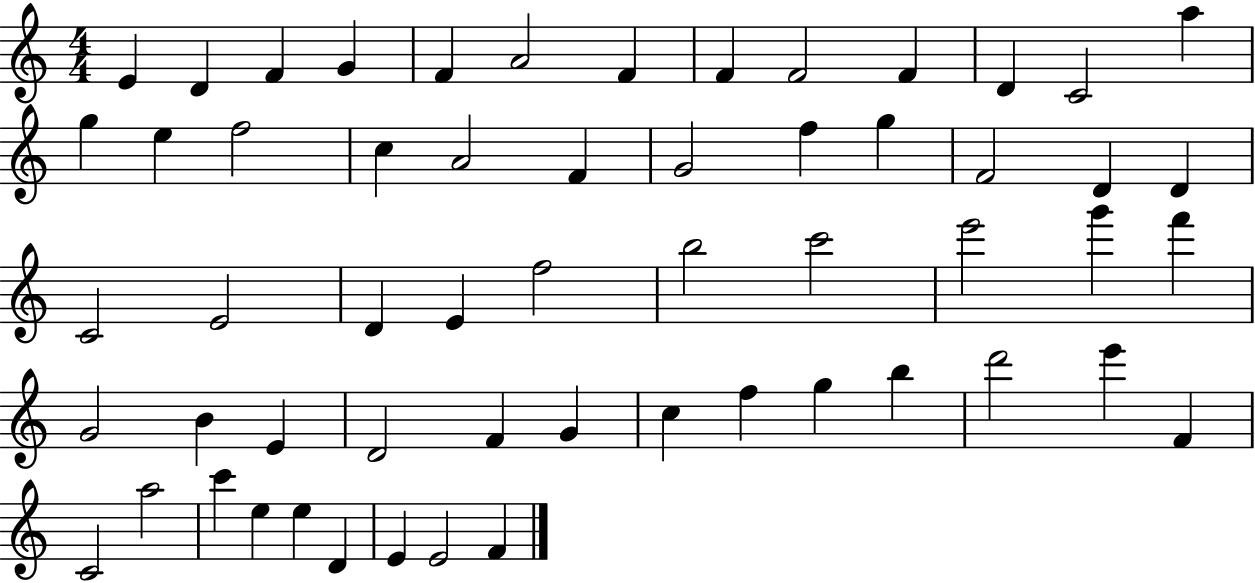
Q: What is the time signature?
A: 4/4